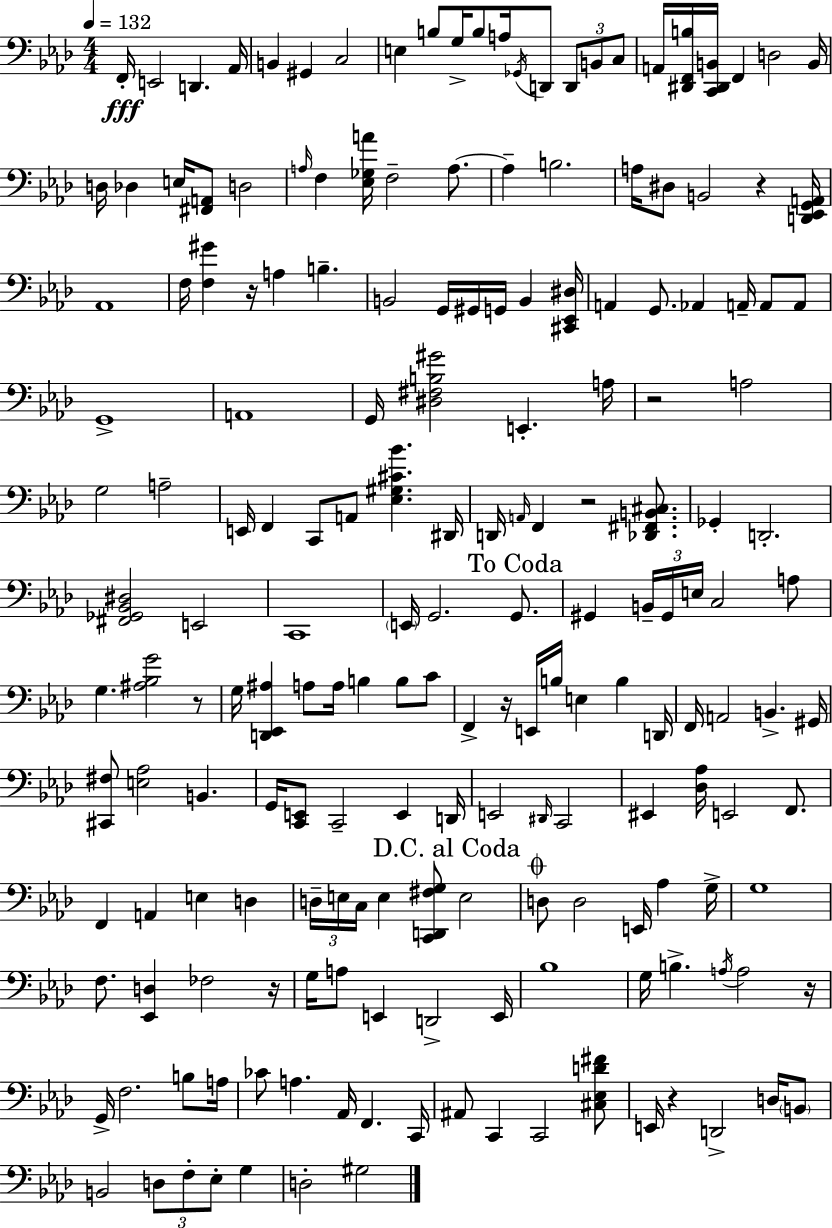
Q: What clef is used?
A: bass